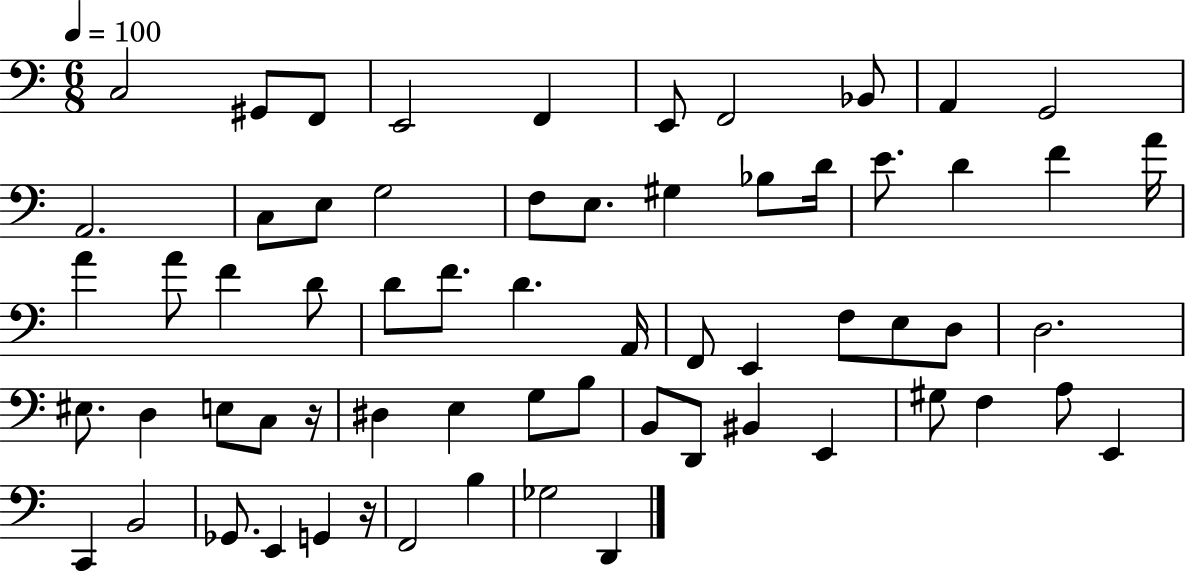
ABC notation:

X:1
T:
M:6/8
L:1/8
Q:1/4=100
K:C clef=bass
C,4 ^G,, F,, | E,,4 F,,2 | E,, F,,4 _B,, | A,,2 G,,4 |
A,,6 | C, E, G,4 | F, E,3/2 ^G,2 _B, D/2 | E3/2 D2 F2 A/2 |
A2 A F2 D | D F3/2 D3 A,,/2 | F,, E,,2 F, E, D, | D,6 |
^E,3/2 D,2 =E, C, z/2 | ^D,2 E,2 G, B, | B,, D,, ^B,,2 E,,2 | ^G, F,2 A, E,,2 |
C,,2 B,,4 | _G,,3/2 E,,2 =G,,2 z/2 | F,,4 B,2 | _G,4 D,,2 |]